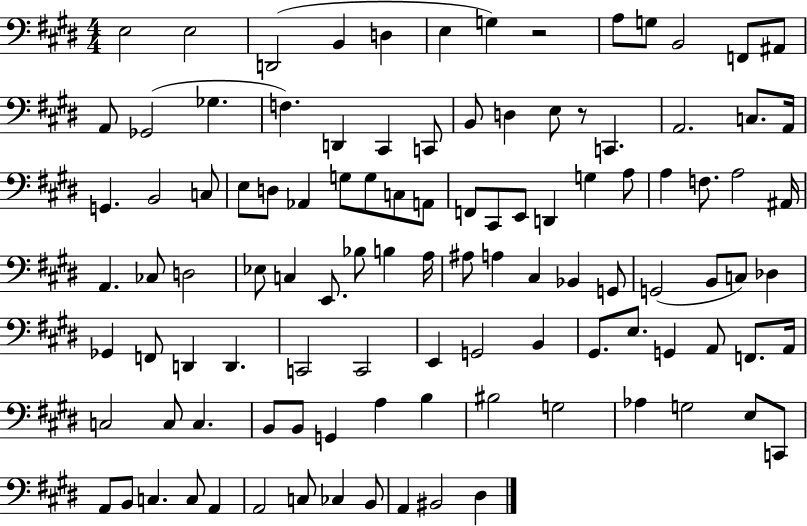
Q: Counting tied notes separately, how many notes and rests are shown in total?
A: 107